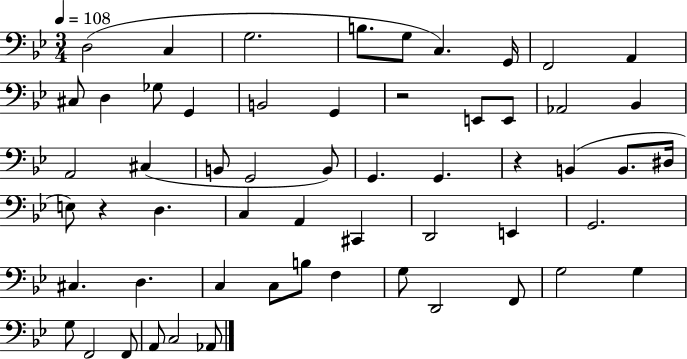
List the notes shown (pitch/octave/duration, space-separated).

D3/h C3/q G3/h. B3/e. G3/e C3/q. G2/s F2/h A2/q C#3/e D3/q Gb3/e G2/q B2/h G2/q R/h E2/e E2/e Ab2/h Bb2/q A2/h C#3/q B2/e G2/h B2/e G2/q. G2/q. R/q B2/q B2/e. D#3/s E3/e R/q D3/q. C3/q A2/q C#2/q D2/h E2/q G2/h. C#3/q. D3/q. C3/q C3/e B3/e F3/q G3/e D2/h F2/e G3/h G3/q G3/e F2/h F2/e A2/e C3/h Ab2/e